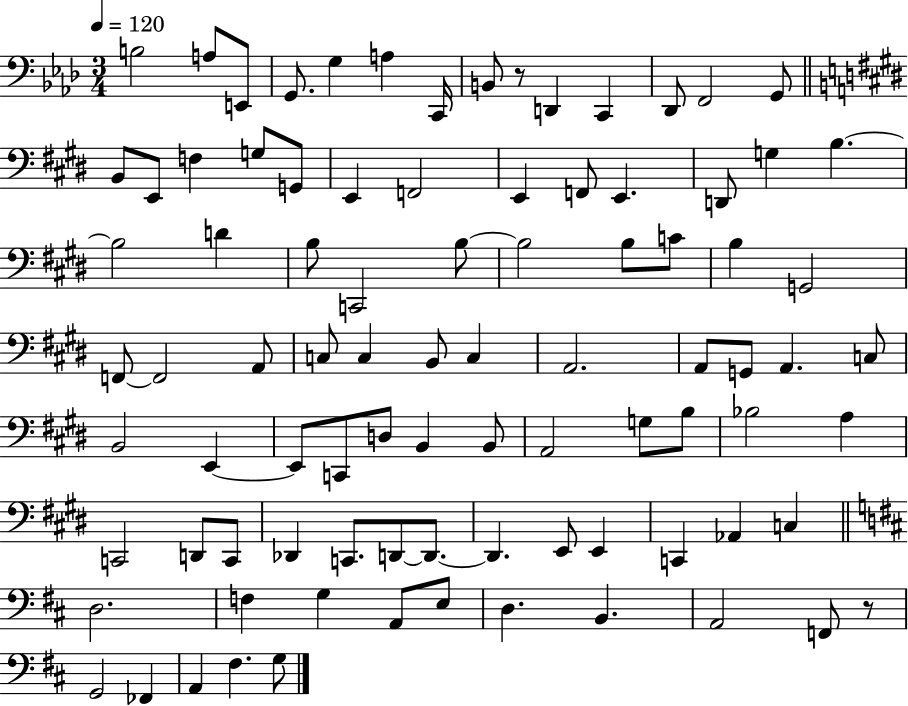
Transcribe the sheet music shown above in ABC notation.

X:1
T:
M:3/4
L:1/8
Q:1/4=120
K:Ab clef=bass
=B,4 =A, =E,, | G,,3/2 G,2 =A,2 C,,/2 | =B,, z =D,,2 C,,2 | D,, F,,4 G,, ||
K:E clef=bass
B,, E,, =F,2 =G, =G,, | E,,2 =F,,4 | E,,2 =F,, E,,3 | =D,, =G,2 B,3- |
B,4 =D2 | B, =C,,4 B,- | B,4 B, =C | B,2 =G,,4 |
=F,,- =F,,4 A,, | =C, =C,2 B,, =C,2 | A,,6 | A,, =G,, A,,3 =C, |
B,,4 E,,2- | E,, =C,, =D, B,,2 B,, | A,,4 =G, B, | _B,4 A,2 |
=C,,4 =D,, =C,, | _D,,2 =C,,3/2 =D,,- =D,,3/2- | =D,,3 E,, E,,2 | =C,,2 _A,,2 =C,2 ||
K:Bm clef=bass
D,6 | =F,2 G,2 A,, E, | D,3 B,,3 | A,,4 =F,, z |
G,,4 _F,,2 | A,,2 F,3 G, |]